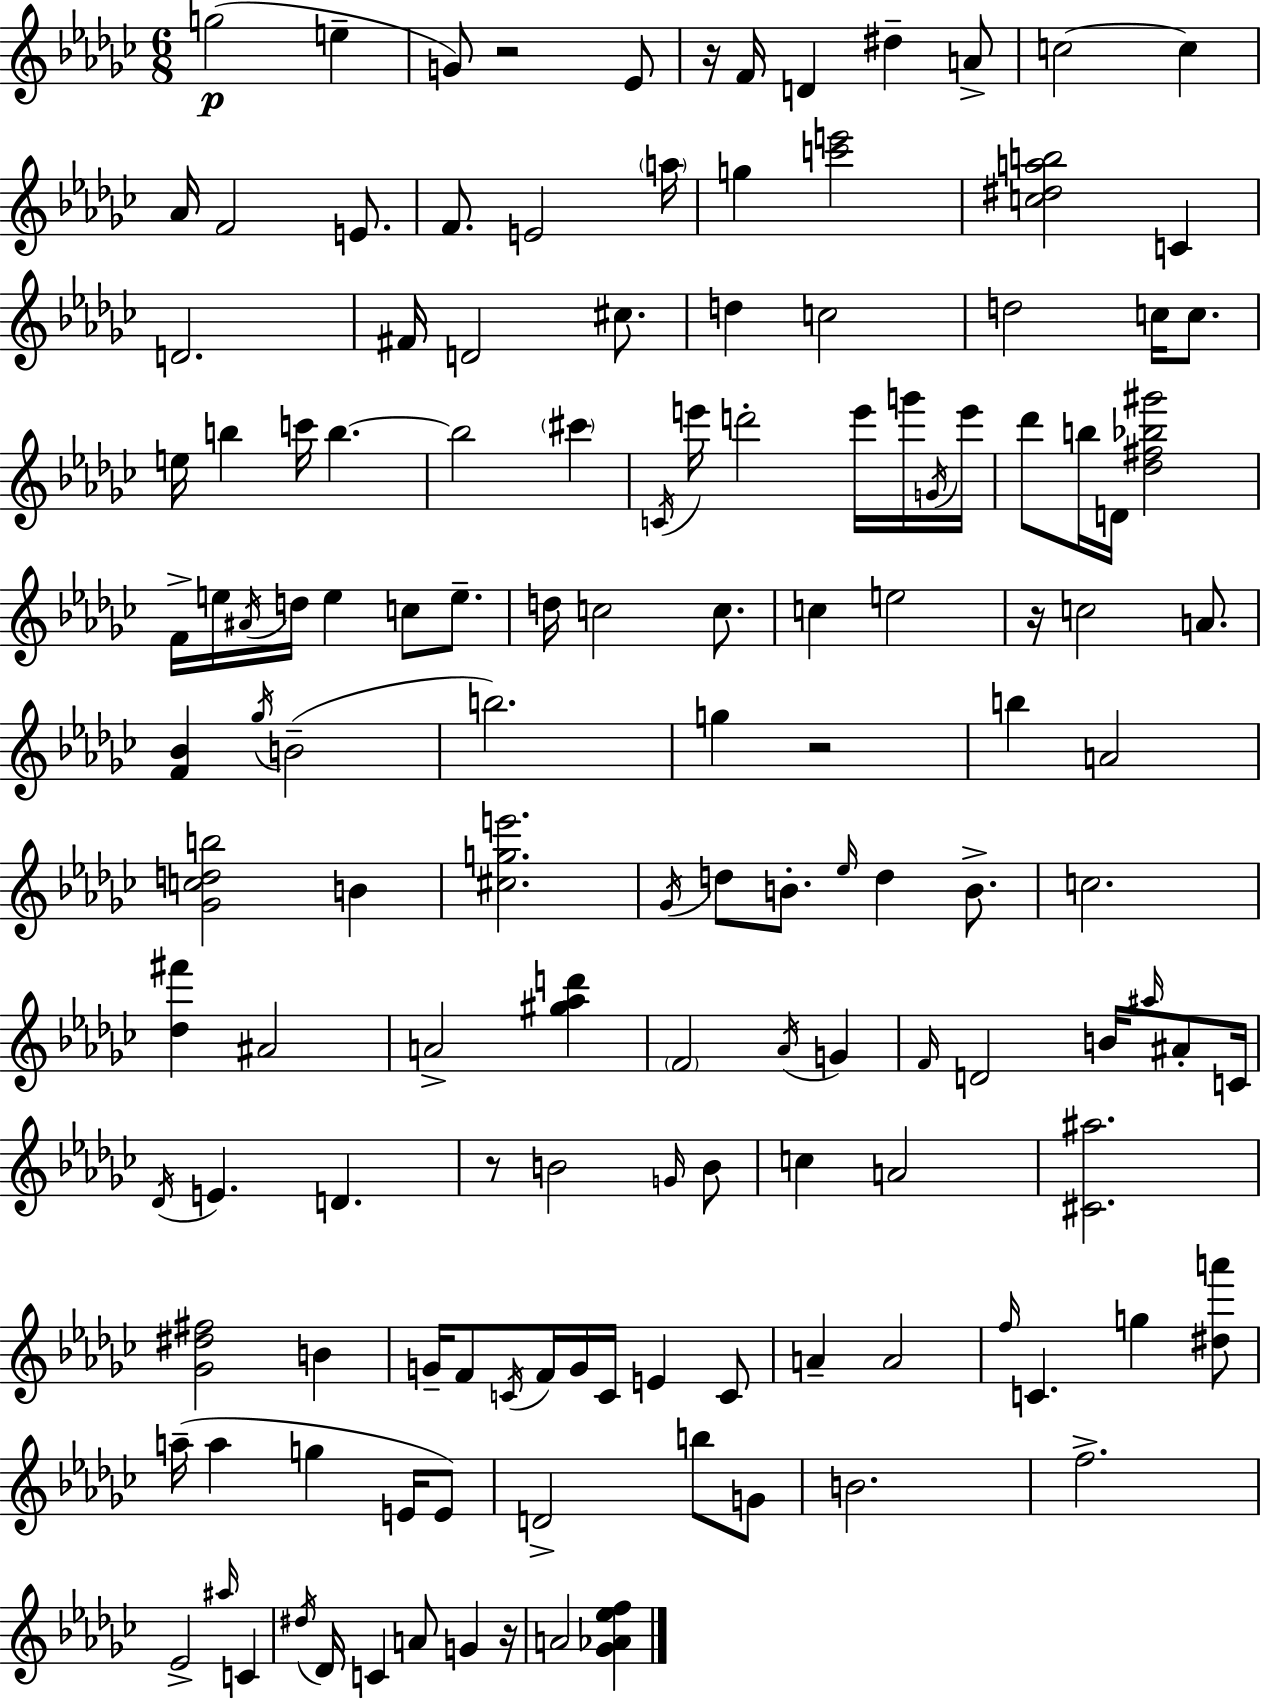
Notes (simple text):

G5/h E5/q G4/e R/h Eb4/e R/s F4/s D4/q D#5/q A4/e C5/h C5/q Ab4/s F4/h E4/e. F4/e. E4/h A5/s G5/q [C6,E6]/h [C5,D#5,A5,B5]/h C4/q D4/h. F#4/s D4/h C#5/e. D5/q C5/h D5/h C5/s C5/e. E5/s B5/q C6/s B5/q. B5/h C#6/q {C4/s} E6/s D6/h E6/s G6/s {G4/s} E6/s Db6/e B5/s D4/s [Db5,F#5,Bb5,G#6]/h F4/s E5/s {A#4/s} D5/s E5/q C5/e E5/e. D5/s C5/h C5/e. C5/q E5/h R/s C5/h A4/e. [F4,Bb4]/q {Gb5/s} B4/h B5/h. G5/q R/h B5/q A4/h [Gb4,C5,D5,B5]/h B4/q [C#5,G5,E6]/h. {Gb4/s} D5/e B4/e. {Eb5/s} D5/q B4/e. C5/h. [Db5,F#6]/q A#4/h A4/h [G#5,Ab5,D6]/q F4/h {Ab4/s} G4/q {F4/s} D4/h B4/s {A#5/s} A#4/e C4/s {Db4/s} E4/q. D4/q. R/e B4/h {G4/s} B4/e C5/q A4/h [C#4,A#5]/h. [Gb4,D#5,F#5]/h B4/q G4/s F4/e {C4/s} F4/s G4/s C4/s E4/q C4/e A4/q A4/h {F5/s} C4/q. G5/q [D#5,A6]/e A5/s A5/q G5/q E4/s E4/e D4/h B5/e G4/e B4/h. F5/h. Eb4/h {A#5/s} C4/q {D#5/s} Db4/s C4/q A4/e G4/q R/s A4/h [Gb4,Ab4,Eb5,F5]/q